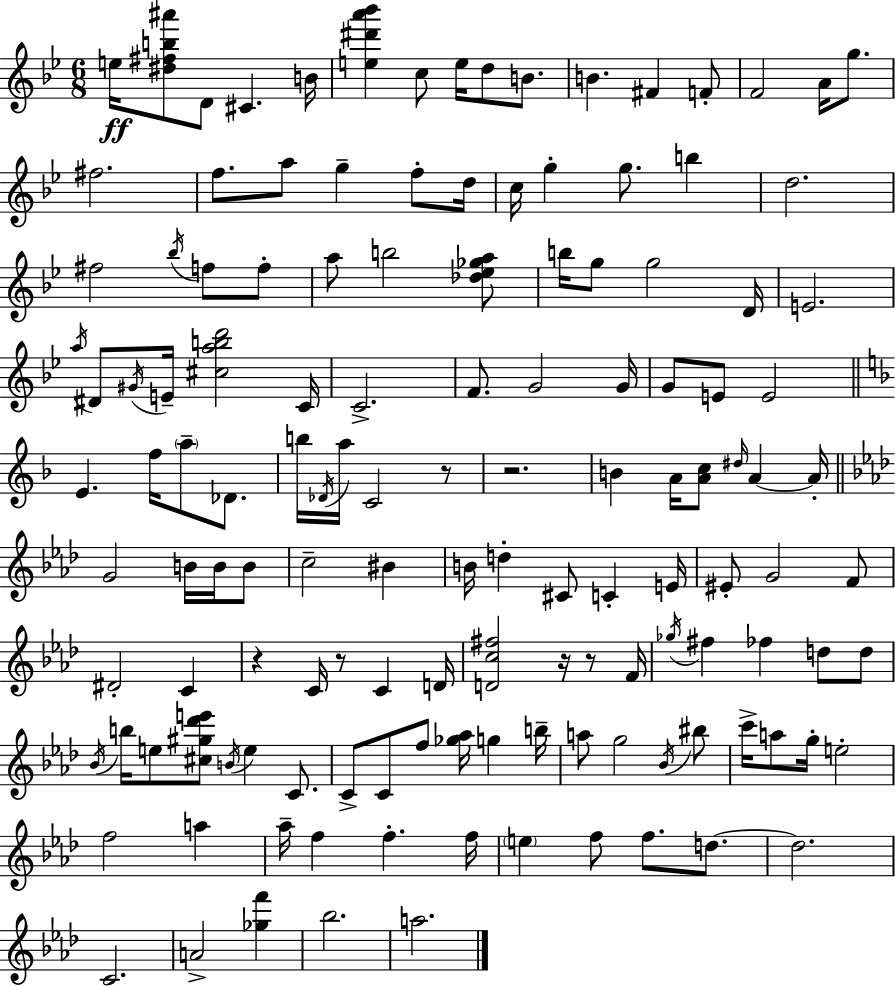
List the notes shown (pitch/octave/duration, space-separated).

E5/s [D#5,F#5,B5,A#6]/e D4/e C#4/q. B4/s [E5,D#6,A6,Bb6]/q C5/e E5/s D5/e B4/e. B4/q. F#4/q F4/e F4/h A4/s G5/e. F#5/h. F5/e. A5/e G5/q F5/e D5/s C5/s G5/q G5/e. B5/q D5/h. F#5/h {Bb5/s} F5/e F5/e A5/e B5/h [Db5,Eb5,Gb5,A5]/e B5/s G5/e G5/h D4/s E4/h. {A5/s} D#4/e {G#4/s} E4/s [C#5,A5,B5,D6]/h C4/s C4/h. F4/e. G4/h G4/s G4/e E4/e E4/h E4/q. F5/s A5/e Db4/e. B5/s {Db4/s} A5/s C4/h R/e R/h. B4/q A4/s [A4,C5]/e {D#5/s} A4/q A4/s G4/h B4/s B4/s B4/e C5/h B#4/q B4/s D5/q C#4/e C4/q E4/s E#4/e G4/h F4/e D#4/h C4/q R/q C4/s R/e C4/q D4/s [D4,C5,F#5]/h R/s R/e F4/s {Gb5/s} F#5/q Fb5/q D5/e D5/e {Bb4/s} B5/s E5/e [C#5,G#5,Db6,E6]/e {B4/s} E5/q C4/e. C4/e C4/e F5/e [Gb5,Ab5]/s G5/q B5/s A5/e G5/h {Bb4/s} B#5/e C6/s A5/e G5/s E5/h F5/h A5/q Ab5/s F5/q F5/q. F5/s E5/q F5/e F5/e. D5/e. D5/h. C4/h. A4/h [Gb5,F6]/q Bb5/h. A5/h.